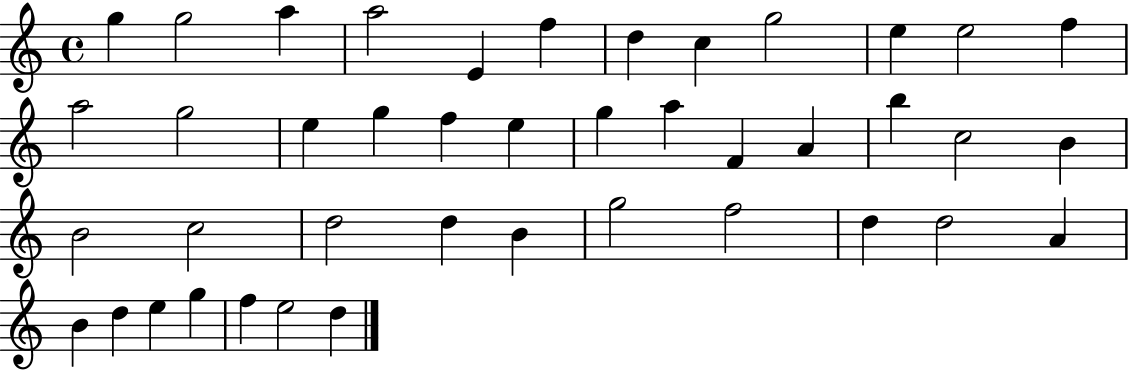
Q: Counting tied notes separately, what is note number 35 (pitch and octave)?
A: A4